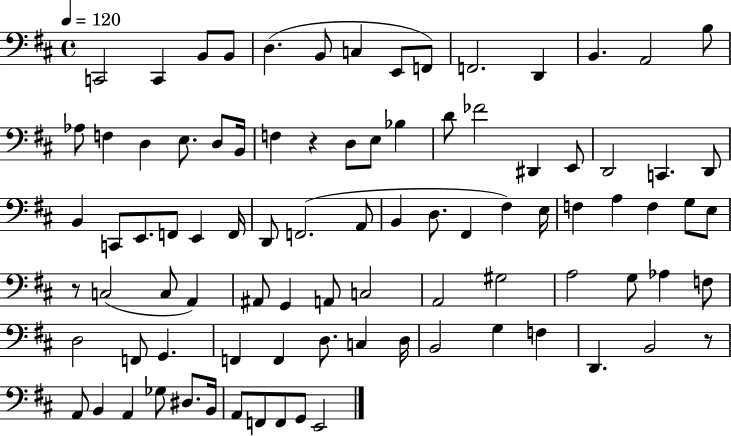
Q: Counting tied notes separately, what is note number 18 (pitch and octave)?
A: E3